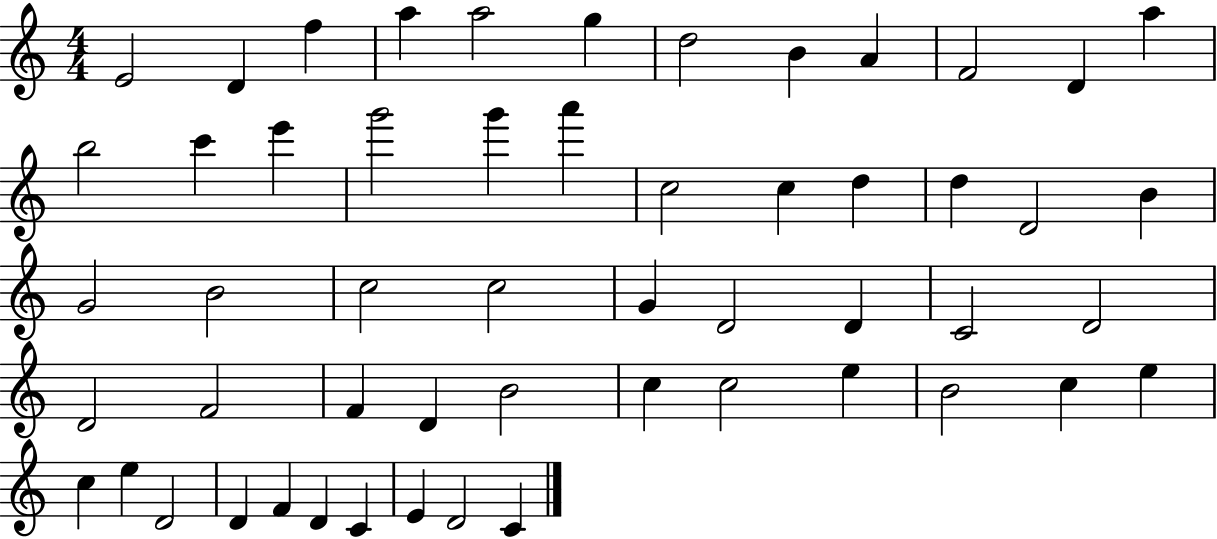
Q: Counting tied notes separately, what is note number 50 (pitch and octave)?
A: D4